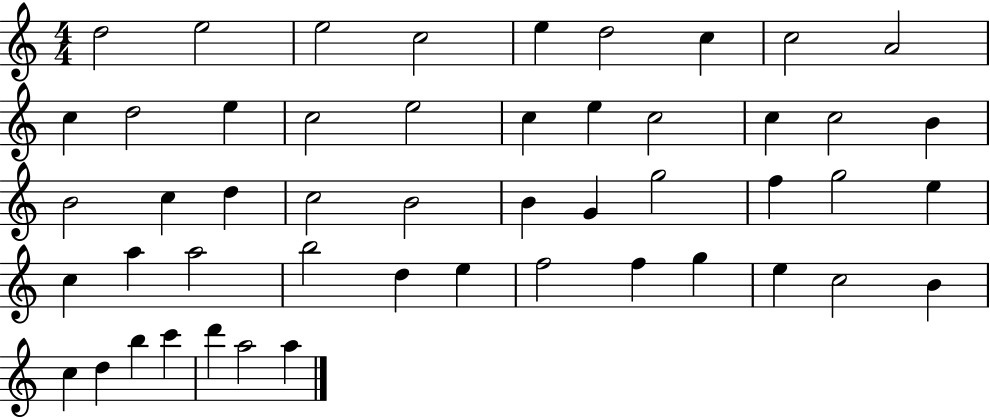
D5/h E5/h E5/h C5/h E5/q D5/h C5/q C5/h A4/h C5/q D5/h E5/q C5/h E5/h C5/q E5/q C5/h C5/q C5/h B4/q B4/h C5/q D5/q C5/h B4/h B4/q G4/q G5/h F5/q G5/h E5/q C5/q A5/q A5/h B5/h D5/q E5/q F5/h F5/q G5/q E5/q C5/h B4/q C5/q D5/q B5/q C6/q D6/q A5/h A5/q